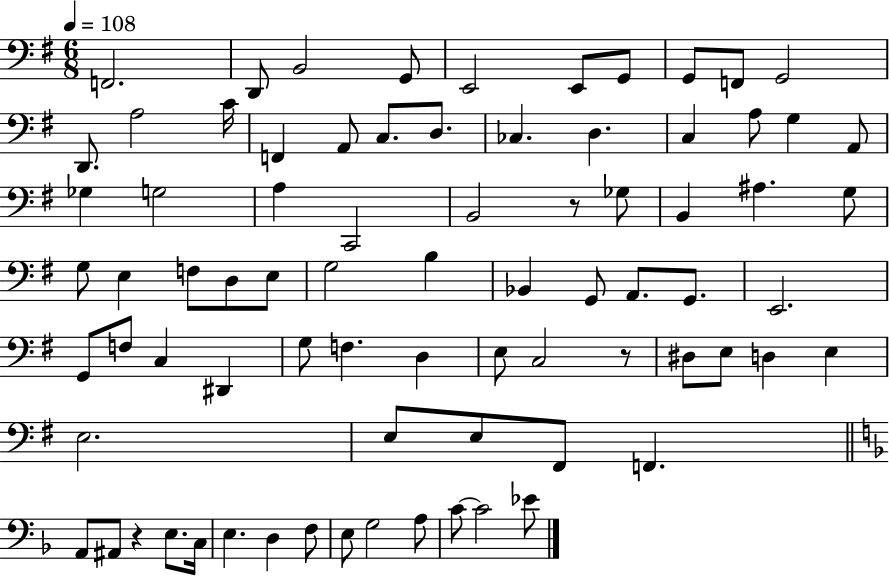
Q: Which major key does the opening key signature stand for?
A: G major